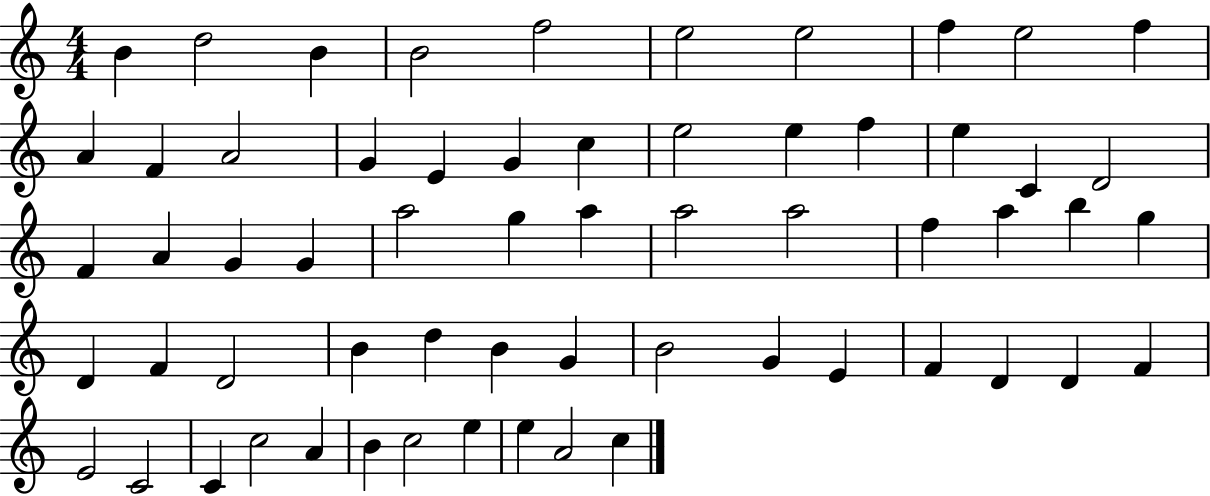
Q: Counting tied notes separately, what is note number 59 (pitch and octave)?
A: E5